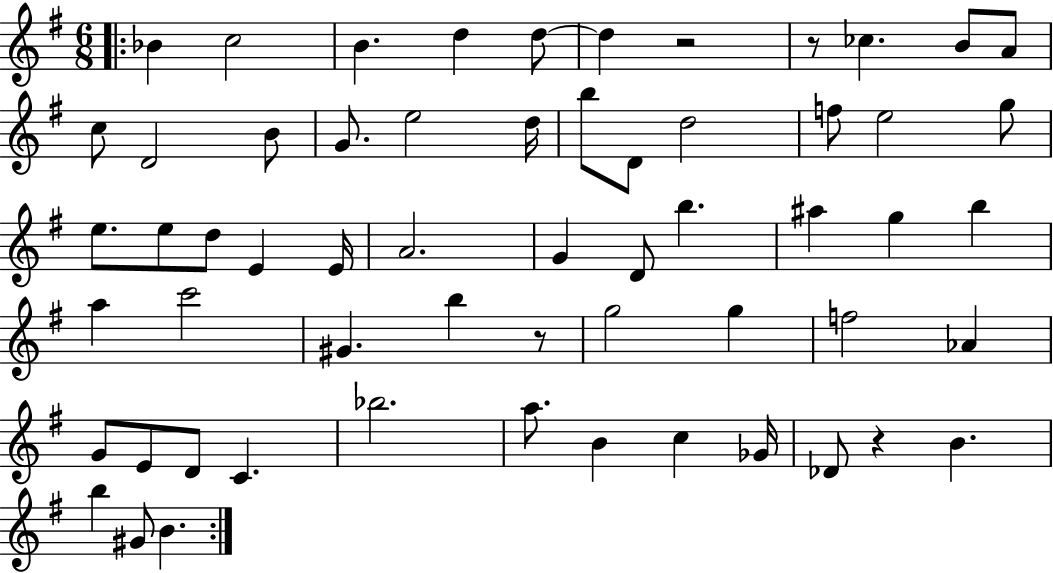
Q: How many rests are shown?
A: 4